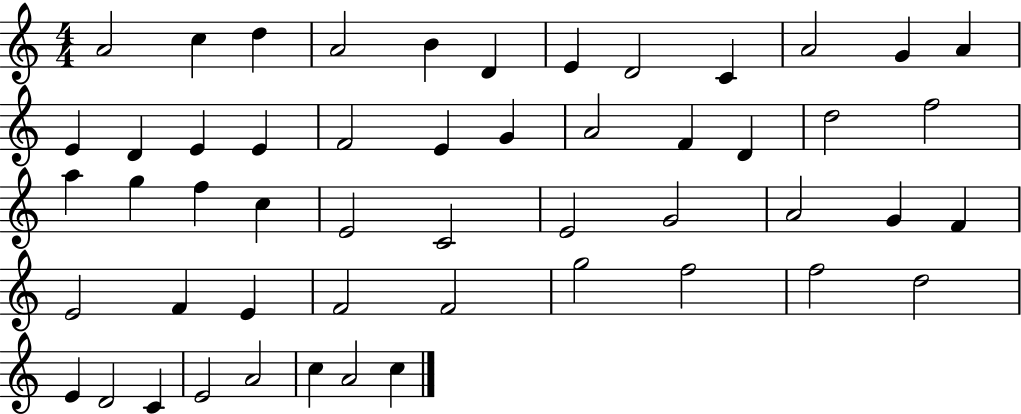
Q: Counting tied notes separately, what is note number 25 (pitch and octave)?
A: A5